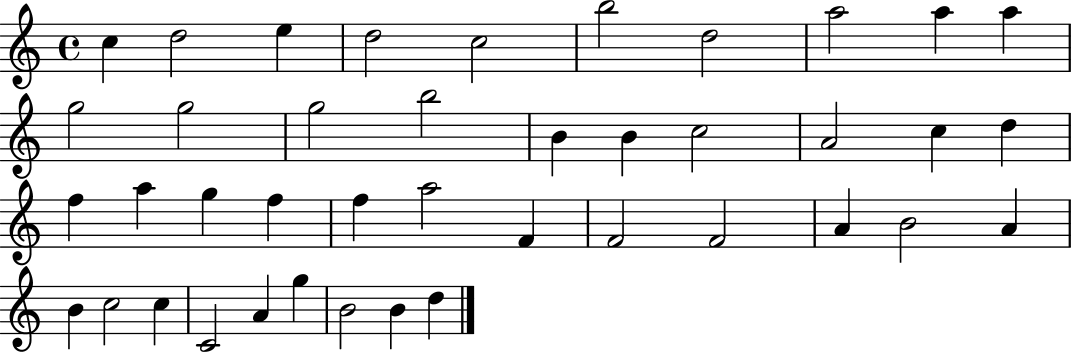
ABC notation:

X:1
T:
M:C
L:1/8
K:C
c2 d4 e2 | d4 c4 | b4 d4 | a4 a2 a2 |
g4 g4 | g4 b4 | B2 B2 c4 | A4 c2 d2 |
f2 a2 g2 f2 | f2 a4 F2 | F4 F4 | A2 B4 A2 |
B2 c4 c2 | C4 A2 g2 | B4 B2 d2 |]